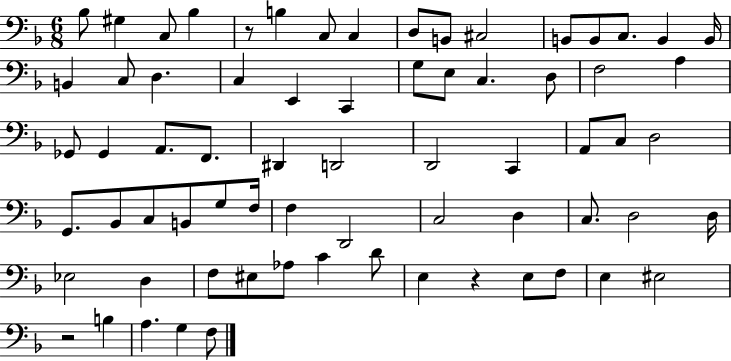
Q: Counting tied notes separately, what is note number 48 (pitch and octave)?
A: D3